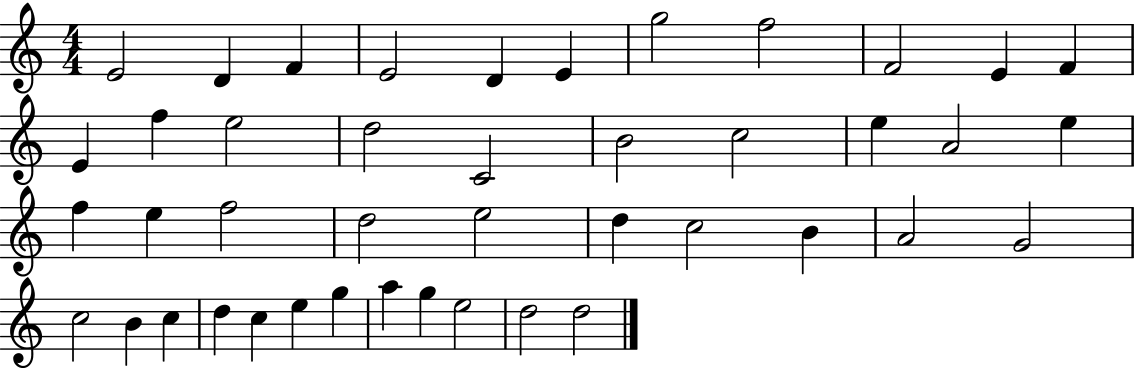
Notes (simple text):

E4/h D4/q F4/q E4/h D4/q E4/q G5/h F5/h F4/h E4/q F4/q E4/q F5/q E5/h D5/h C4/h B4/h C5/h E5/q A4/h E5/q F5/q E5/q F5/h D5/h E5/h D5/q C5/h B4/q A4/h G4/h C5/h B4/q C5/q D5/q C5/q E5/q G5/q A5/q G5/q E5/h D5/h D5/h